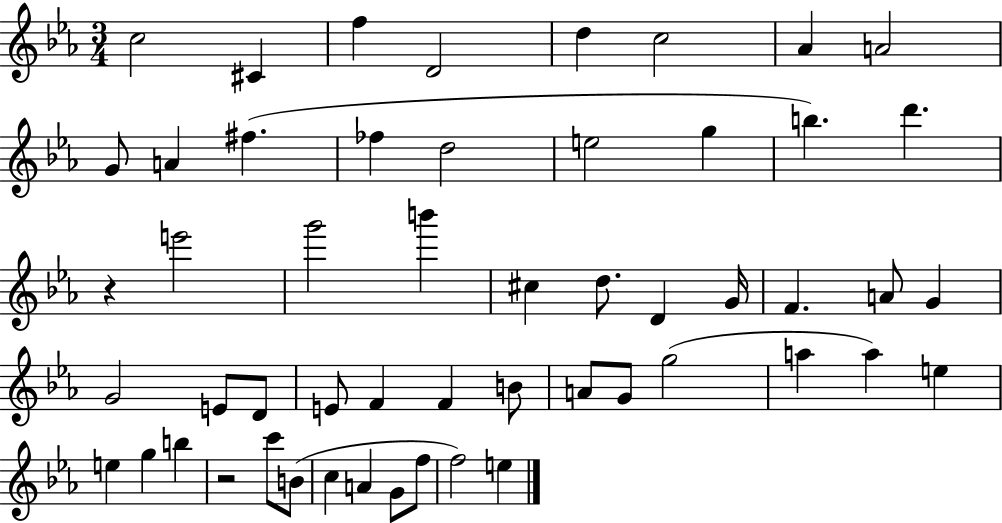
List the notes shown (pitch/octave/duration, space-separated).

C5/h C#4/q F5/q D4/h D5/q C5/h Ab4/q A4/h G4/e A4/q F#5/q. Fb5/q D5/h E5/h G5/q B5/q. D6/q. R/q E6/h G6/h B6/q C#5/q D5/e. D4/q G4/s F4/q. A4/e G4/q G4/h E4/e D4/e E4/e F4/q F4/q B4/e A4/e G4/e G5/h A5/q A5/q E5/q E5/q G5/q B5/q R/h C6/e B4/e C5/q A4/q G4/e F5/e F5/h E5/q